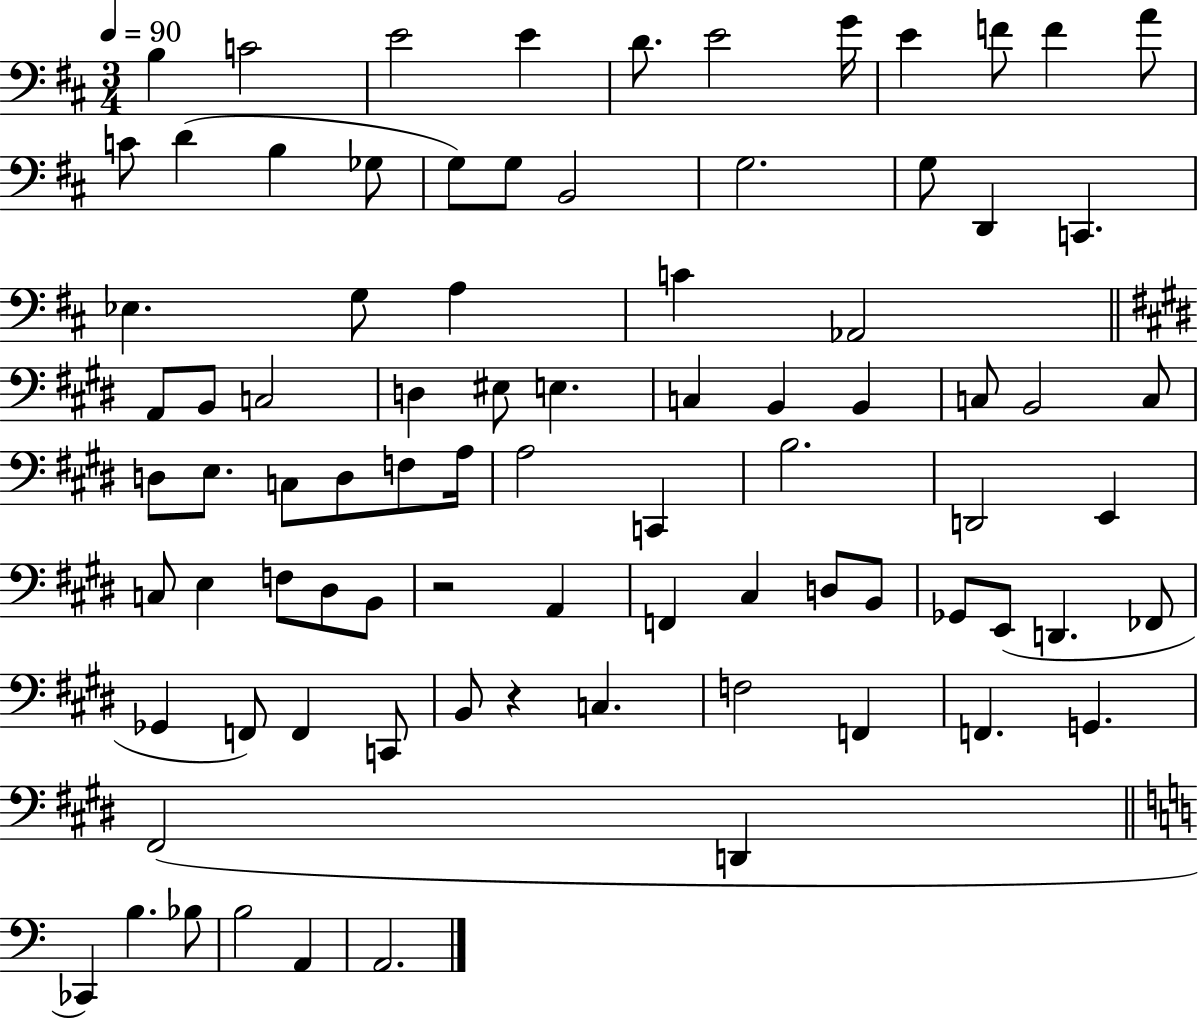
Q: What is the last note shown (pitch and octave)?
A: A2